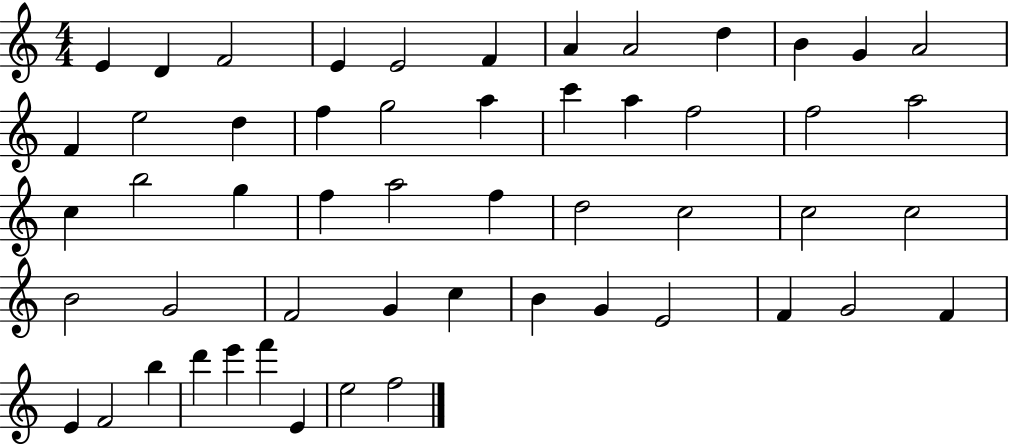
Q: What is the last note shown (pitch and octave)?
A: F5